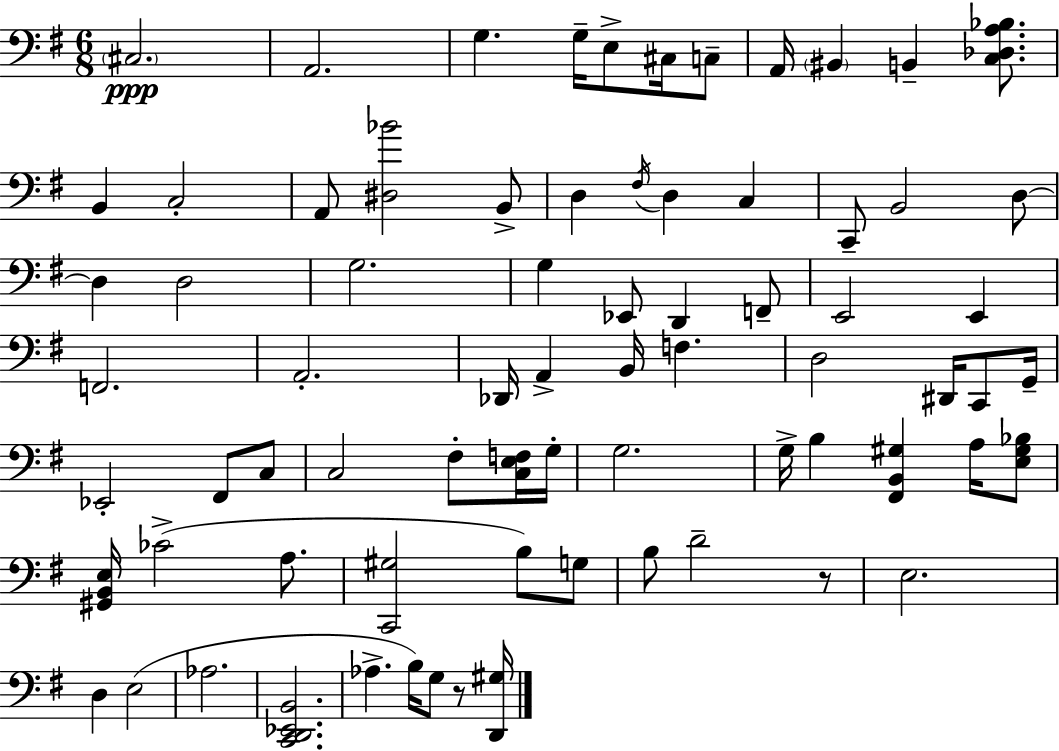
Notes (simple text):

C#3/h. A2/h. G3/q. G3/s E3/e C#3/s C3/e A2/s B#2/q B2/q [C3,Db3,A3,Bb3]/e. B2/q C3/h A2/e [D#3,Bb4]/h B2/e D3/q {F#3/s} D3/q C3/q C2/e B2/h D3/e D3/q D3/h G3/h. G3/q Eb2/e D2/q F2/e E2/h E2/q F2/h. A2/h. Db2/s A2/q B2/s F3/q. D3/h D#2/s C2/e G2/s Eb2/h F#2/e C3/e C3/h F#3/e [C3,E3,F3]/s G3/s G3/h. G3/s B3/q [F#2,B2,G#3]/q A3/s [E3,G#3,Bb3]/e [G#2,B2,E3]/s Cb4/h A3/e. [C2,G#3]/h B3/e G3/e B3/e D4/h R/e E3/h. D3/q E3/h Ab3/h. [C2,D2,Eb2,B2]/h. Ab3/q. B3/s G3/e R/e [D2,G#3]/s